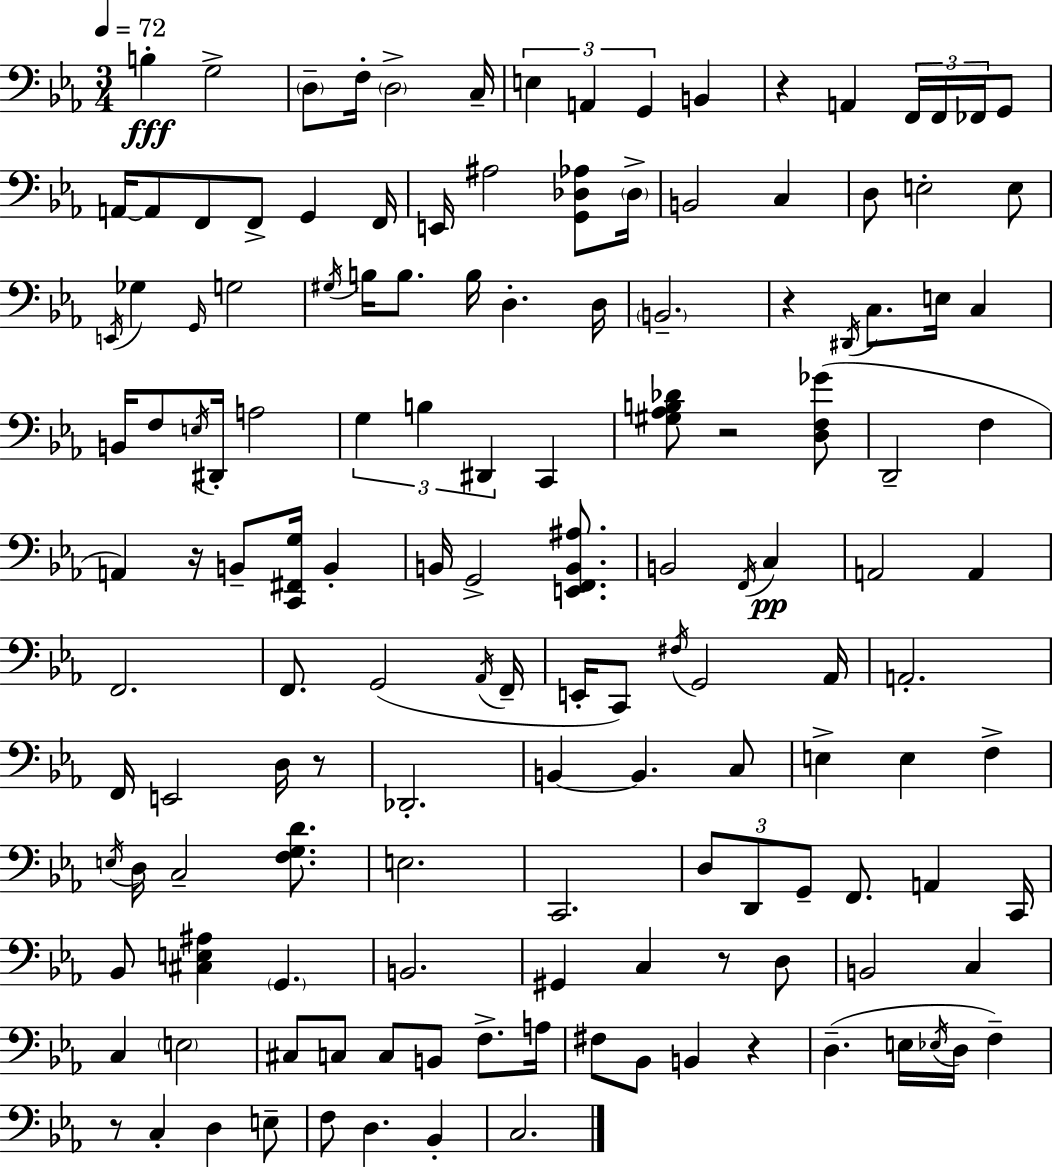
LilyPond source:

{
  \clef bass
  \numericTimeSignature
  \time 3/4
  \key ees \major
  \tempo 4 = 72
  b4-.\fff g2-> | \parenthesize d8-- f16-. \parenthesize d2-> c16-- | \tuplet 3/2 { e4 a,4 g,4 } b,4 | r4 a,4 \tuplet 3/2 { f,16 f,16 fes,16 } g,8 | \break a,16~ a,8 f,8 f,8-> g,4 f,16 | e,16 ais2 <g, des aes>8 \parenthesize des16-> | b,2 c4 | d8 e2-. e8 | \break \acciaccatura { e,16 } ges4 \grace { g,16 } g2 | \acciaccatura { gis16 } b16 b8. b16 d4.-. d16 | \parenthesize b,2.-- | r4 \acciaccatura { dis,16 } c8. e16 c4 | \break b,16 f8 \acciaccatura { e16 } dis,16-. a2 | \tuplet 3/2 { g4 b4 dis,4 } c,4 | <gis aes b des'>8 r2 <d f ges'>8( | d,2-- f4 | \break a,4) r16 b,8-- <c, fis, g>16 b,4-. | b,16 g,2-> <e, f, b, ais>8. | b,2 \acciaccatura { f,16 } c4\pp | a,2 a,4 | \break f,2. | f,8. g,2( \acciaccatura { aes,16 } f,16-- | e,16-. c,8) \acciaccatura { fis16 } g,2 aes,16 | a,2.-. | \break f,16 e,2 d16 r8 | des,2.-. | b,4~ b,4. c8 | e4-> e4 f4-> | \break \acciaccatura { e16 } d16 c2-- <f g d'>8. | e2. | c,2. | \tuplet 3/2 { d8 d,8 g,8-- } f,8. a,4 c,16 | \break bes,8 <cis e ais>4 \parenthesize g,4. | b,2. | gis,4 c4 r8 d8 | b,2 c4 | \break c4 \parenthesize e2 | cis8 c8 c8 b,8 f8.-> a16 | fis8 bes,8 b,4 r4 | d4.--( e16 \acciaccatura { ees16 } d16 f4--) | \break r8 c4-. d4 e8-- | f8 d4. bes,4-. | c2. | \bar "|."
}